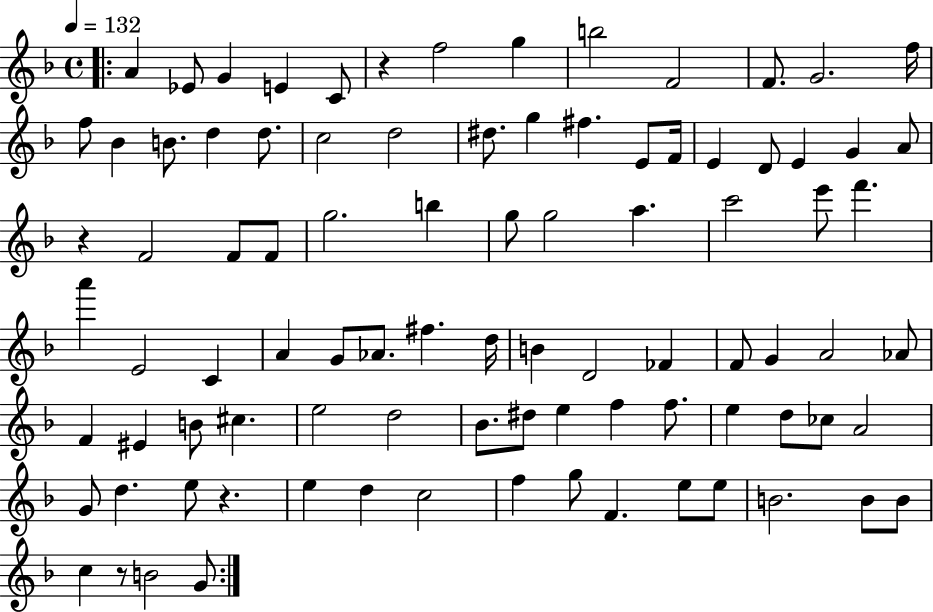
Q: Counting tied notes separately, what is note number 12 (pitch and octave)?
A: F5